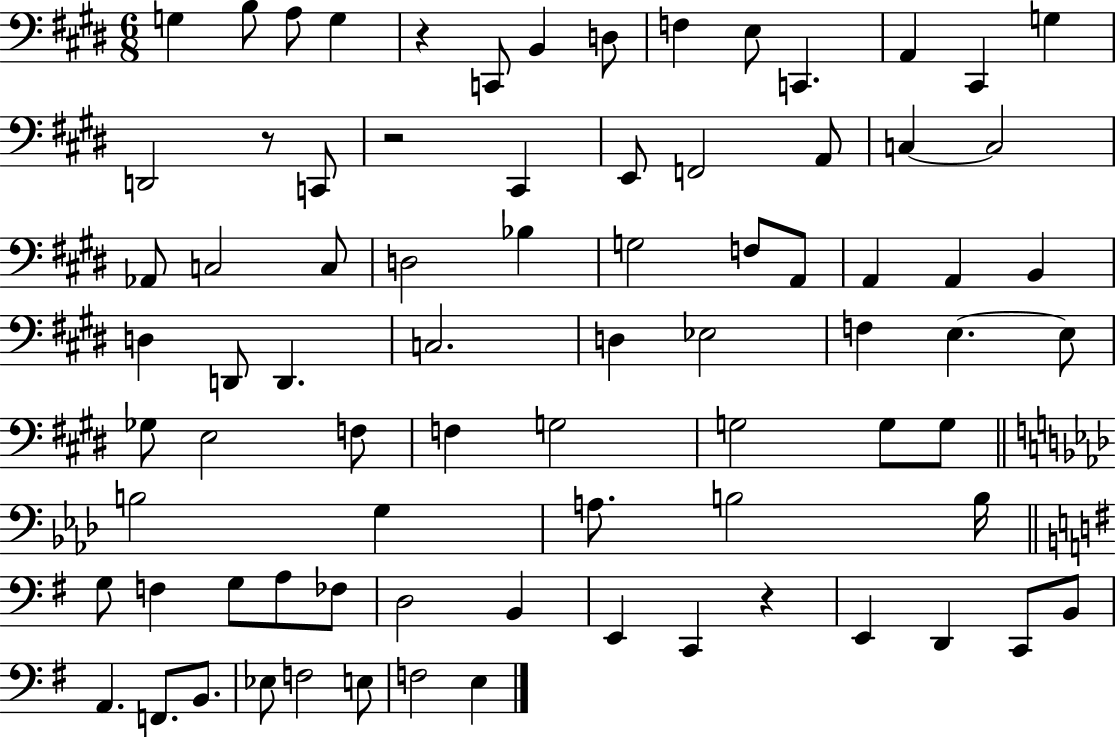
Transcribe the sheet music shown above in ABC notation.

X:1
T:
M:6/8
L:1/8
K:E clef=bass
=G,2 B, A, =G,2 | z2 =C,, B,,2 =D, | =F,2 E, =C,,3 | A,,2 C,,2 =G,2 |
=D,,4 z =C,, | z4 C,,2 | E,, =F,,4 A,, | =C,2- =C,4 |
_A,, =C,4 =C, | =D,4 _B,2 | =G,4 =F, A,, | A,,2 A,,2 B,,2 |
=D,2 =D,, =D,,3 | =C,6 | =D,2 _E,4 | =F,2 E,3- E, |
_G, E,4 =F, | =F,2 =G,4 | =G,4 =G, =G, ||
K:Ab clef=bass
=B,4 G,2 | =A,3/2 =B,4 =B,/2 ||
K:G clef=bass
G, =F,2 G, A, _F, | D,4 B,,2 | E,,2 C,,2 z2 | E,,2 D,,2 C,, B,, |
A,,3 =F,,3/2 B,,3/2 | _E, =F,4 =E, | =F,4 E,2 |]